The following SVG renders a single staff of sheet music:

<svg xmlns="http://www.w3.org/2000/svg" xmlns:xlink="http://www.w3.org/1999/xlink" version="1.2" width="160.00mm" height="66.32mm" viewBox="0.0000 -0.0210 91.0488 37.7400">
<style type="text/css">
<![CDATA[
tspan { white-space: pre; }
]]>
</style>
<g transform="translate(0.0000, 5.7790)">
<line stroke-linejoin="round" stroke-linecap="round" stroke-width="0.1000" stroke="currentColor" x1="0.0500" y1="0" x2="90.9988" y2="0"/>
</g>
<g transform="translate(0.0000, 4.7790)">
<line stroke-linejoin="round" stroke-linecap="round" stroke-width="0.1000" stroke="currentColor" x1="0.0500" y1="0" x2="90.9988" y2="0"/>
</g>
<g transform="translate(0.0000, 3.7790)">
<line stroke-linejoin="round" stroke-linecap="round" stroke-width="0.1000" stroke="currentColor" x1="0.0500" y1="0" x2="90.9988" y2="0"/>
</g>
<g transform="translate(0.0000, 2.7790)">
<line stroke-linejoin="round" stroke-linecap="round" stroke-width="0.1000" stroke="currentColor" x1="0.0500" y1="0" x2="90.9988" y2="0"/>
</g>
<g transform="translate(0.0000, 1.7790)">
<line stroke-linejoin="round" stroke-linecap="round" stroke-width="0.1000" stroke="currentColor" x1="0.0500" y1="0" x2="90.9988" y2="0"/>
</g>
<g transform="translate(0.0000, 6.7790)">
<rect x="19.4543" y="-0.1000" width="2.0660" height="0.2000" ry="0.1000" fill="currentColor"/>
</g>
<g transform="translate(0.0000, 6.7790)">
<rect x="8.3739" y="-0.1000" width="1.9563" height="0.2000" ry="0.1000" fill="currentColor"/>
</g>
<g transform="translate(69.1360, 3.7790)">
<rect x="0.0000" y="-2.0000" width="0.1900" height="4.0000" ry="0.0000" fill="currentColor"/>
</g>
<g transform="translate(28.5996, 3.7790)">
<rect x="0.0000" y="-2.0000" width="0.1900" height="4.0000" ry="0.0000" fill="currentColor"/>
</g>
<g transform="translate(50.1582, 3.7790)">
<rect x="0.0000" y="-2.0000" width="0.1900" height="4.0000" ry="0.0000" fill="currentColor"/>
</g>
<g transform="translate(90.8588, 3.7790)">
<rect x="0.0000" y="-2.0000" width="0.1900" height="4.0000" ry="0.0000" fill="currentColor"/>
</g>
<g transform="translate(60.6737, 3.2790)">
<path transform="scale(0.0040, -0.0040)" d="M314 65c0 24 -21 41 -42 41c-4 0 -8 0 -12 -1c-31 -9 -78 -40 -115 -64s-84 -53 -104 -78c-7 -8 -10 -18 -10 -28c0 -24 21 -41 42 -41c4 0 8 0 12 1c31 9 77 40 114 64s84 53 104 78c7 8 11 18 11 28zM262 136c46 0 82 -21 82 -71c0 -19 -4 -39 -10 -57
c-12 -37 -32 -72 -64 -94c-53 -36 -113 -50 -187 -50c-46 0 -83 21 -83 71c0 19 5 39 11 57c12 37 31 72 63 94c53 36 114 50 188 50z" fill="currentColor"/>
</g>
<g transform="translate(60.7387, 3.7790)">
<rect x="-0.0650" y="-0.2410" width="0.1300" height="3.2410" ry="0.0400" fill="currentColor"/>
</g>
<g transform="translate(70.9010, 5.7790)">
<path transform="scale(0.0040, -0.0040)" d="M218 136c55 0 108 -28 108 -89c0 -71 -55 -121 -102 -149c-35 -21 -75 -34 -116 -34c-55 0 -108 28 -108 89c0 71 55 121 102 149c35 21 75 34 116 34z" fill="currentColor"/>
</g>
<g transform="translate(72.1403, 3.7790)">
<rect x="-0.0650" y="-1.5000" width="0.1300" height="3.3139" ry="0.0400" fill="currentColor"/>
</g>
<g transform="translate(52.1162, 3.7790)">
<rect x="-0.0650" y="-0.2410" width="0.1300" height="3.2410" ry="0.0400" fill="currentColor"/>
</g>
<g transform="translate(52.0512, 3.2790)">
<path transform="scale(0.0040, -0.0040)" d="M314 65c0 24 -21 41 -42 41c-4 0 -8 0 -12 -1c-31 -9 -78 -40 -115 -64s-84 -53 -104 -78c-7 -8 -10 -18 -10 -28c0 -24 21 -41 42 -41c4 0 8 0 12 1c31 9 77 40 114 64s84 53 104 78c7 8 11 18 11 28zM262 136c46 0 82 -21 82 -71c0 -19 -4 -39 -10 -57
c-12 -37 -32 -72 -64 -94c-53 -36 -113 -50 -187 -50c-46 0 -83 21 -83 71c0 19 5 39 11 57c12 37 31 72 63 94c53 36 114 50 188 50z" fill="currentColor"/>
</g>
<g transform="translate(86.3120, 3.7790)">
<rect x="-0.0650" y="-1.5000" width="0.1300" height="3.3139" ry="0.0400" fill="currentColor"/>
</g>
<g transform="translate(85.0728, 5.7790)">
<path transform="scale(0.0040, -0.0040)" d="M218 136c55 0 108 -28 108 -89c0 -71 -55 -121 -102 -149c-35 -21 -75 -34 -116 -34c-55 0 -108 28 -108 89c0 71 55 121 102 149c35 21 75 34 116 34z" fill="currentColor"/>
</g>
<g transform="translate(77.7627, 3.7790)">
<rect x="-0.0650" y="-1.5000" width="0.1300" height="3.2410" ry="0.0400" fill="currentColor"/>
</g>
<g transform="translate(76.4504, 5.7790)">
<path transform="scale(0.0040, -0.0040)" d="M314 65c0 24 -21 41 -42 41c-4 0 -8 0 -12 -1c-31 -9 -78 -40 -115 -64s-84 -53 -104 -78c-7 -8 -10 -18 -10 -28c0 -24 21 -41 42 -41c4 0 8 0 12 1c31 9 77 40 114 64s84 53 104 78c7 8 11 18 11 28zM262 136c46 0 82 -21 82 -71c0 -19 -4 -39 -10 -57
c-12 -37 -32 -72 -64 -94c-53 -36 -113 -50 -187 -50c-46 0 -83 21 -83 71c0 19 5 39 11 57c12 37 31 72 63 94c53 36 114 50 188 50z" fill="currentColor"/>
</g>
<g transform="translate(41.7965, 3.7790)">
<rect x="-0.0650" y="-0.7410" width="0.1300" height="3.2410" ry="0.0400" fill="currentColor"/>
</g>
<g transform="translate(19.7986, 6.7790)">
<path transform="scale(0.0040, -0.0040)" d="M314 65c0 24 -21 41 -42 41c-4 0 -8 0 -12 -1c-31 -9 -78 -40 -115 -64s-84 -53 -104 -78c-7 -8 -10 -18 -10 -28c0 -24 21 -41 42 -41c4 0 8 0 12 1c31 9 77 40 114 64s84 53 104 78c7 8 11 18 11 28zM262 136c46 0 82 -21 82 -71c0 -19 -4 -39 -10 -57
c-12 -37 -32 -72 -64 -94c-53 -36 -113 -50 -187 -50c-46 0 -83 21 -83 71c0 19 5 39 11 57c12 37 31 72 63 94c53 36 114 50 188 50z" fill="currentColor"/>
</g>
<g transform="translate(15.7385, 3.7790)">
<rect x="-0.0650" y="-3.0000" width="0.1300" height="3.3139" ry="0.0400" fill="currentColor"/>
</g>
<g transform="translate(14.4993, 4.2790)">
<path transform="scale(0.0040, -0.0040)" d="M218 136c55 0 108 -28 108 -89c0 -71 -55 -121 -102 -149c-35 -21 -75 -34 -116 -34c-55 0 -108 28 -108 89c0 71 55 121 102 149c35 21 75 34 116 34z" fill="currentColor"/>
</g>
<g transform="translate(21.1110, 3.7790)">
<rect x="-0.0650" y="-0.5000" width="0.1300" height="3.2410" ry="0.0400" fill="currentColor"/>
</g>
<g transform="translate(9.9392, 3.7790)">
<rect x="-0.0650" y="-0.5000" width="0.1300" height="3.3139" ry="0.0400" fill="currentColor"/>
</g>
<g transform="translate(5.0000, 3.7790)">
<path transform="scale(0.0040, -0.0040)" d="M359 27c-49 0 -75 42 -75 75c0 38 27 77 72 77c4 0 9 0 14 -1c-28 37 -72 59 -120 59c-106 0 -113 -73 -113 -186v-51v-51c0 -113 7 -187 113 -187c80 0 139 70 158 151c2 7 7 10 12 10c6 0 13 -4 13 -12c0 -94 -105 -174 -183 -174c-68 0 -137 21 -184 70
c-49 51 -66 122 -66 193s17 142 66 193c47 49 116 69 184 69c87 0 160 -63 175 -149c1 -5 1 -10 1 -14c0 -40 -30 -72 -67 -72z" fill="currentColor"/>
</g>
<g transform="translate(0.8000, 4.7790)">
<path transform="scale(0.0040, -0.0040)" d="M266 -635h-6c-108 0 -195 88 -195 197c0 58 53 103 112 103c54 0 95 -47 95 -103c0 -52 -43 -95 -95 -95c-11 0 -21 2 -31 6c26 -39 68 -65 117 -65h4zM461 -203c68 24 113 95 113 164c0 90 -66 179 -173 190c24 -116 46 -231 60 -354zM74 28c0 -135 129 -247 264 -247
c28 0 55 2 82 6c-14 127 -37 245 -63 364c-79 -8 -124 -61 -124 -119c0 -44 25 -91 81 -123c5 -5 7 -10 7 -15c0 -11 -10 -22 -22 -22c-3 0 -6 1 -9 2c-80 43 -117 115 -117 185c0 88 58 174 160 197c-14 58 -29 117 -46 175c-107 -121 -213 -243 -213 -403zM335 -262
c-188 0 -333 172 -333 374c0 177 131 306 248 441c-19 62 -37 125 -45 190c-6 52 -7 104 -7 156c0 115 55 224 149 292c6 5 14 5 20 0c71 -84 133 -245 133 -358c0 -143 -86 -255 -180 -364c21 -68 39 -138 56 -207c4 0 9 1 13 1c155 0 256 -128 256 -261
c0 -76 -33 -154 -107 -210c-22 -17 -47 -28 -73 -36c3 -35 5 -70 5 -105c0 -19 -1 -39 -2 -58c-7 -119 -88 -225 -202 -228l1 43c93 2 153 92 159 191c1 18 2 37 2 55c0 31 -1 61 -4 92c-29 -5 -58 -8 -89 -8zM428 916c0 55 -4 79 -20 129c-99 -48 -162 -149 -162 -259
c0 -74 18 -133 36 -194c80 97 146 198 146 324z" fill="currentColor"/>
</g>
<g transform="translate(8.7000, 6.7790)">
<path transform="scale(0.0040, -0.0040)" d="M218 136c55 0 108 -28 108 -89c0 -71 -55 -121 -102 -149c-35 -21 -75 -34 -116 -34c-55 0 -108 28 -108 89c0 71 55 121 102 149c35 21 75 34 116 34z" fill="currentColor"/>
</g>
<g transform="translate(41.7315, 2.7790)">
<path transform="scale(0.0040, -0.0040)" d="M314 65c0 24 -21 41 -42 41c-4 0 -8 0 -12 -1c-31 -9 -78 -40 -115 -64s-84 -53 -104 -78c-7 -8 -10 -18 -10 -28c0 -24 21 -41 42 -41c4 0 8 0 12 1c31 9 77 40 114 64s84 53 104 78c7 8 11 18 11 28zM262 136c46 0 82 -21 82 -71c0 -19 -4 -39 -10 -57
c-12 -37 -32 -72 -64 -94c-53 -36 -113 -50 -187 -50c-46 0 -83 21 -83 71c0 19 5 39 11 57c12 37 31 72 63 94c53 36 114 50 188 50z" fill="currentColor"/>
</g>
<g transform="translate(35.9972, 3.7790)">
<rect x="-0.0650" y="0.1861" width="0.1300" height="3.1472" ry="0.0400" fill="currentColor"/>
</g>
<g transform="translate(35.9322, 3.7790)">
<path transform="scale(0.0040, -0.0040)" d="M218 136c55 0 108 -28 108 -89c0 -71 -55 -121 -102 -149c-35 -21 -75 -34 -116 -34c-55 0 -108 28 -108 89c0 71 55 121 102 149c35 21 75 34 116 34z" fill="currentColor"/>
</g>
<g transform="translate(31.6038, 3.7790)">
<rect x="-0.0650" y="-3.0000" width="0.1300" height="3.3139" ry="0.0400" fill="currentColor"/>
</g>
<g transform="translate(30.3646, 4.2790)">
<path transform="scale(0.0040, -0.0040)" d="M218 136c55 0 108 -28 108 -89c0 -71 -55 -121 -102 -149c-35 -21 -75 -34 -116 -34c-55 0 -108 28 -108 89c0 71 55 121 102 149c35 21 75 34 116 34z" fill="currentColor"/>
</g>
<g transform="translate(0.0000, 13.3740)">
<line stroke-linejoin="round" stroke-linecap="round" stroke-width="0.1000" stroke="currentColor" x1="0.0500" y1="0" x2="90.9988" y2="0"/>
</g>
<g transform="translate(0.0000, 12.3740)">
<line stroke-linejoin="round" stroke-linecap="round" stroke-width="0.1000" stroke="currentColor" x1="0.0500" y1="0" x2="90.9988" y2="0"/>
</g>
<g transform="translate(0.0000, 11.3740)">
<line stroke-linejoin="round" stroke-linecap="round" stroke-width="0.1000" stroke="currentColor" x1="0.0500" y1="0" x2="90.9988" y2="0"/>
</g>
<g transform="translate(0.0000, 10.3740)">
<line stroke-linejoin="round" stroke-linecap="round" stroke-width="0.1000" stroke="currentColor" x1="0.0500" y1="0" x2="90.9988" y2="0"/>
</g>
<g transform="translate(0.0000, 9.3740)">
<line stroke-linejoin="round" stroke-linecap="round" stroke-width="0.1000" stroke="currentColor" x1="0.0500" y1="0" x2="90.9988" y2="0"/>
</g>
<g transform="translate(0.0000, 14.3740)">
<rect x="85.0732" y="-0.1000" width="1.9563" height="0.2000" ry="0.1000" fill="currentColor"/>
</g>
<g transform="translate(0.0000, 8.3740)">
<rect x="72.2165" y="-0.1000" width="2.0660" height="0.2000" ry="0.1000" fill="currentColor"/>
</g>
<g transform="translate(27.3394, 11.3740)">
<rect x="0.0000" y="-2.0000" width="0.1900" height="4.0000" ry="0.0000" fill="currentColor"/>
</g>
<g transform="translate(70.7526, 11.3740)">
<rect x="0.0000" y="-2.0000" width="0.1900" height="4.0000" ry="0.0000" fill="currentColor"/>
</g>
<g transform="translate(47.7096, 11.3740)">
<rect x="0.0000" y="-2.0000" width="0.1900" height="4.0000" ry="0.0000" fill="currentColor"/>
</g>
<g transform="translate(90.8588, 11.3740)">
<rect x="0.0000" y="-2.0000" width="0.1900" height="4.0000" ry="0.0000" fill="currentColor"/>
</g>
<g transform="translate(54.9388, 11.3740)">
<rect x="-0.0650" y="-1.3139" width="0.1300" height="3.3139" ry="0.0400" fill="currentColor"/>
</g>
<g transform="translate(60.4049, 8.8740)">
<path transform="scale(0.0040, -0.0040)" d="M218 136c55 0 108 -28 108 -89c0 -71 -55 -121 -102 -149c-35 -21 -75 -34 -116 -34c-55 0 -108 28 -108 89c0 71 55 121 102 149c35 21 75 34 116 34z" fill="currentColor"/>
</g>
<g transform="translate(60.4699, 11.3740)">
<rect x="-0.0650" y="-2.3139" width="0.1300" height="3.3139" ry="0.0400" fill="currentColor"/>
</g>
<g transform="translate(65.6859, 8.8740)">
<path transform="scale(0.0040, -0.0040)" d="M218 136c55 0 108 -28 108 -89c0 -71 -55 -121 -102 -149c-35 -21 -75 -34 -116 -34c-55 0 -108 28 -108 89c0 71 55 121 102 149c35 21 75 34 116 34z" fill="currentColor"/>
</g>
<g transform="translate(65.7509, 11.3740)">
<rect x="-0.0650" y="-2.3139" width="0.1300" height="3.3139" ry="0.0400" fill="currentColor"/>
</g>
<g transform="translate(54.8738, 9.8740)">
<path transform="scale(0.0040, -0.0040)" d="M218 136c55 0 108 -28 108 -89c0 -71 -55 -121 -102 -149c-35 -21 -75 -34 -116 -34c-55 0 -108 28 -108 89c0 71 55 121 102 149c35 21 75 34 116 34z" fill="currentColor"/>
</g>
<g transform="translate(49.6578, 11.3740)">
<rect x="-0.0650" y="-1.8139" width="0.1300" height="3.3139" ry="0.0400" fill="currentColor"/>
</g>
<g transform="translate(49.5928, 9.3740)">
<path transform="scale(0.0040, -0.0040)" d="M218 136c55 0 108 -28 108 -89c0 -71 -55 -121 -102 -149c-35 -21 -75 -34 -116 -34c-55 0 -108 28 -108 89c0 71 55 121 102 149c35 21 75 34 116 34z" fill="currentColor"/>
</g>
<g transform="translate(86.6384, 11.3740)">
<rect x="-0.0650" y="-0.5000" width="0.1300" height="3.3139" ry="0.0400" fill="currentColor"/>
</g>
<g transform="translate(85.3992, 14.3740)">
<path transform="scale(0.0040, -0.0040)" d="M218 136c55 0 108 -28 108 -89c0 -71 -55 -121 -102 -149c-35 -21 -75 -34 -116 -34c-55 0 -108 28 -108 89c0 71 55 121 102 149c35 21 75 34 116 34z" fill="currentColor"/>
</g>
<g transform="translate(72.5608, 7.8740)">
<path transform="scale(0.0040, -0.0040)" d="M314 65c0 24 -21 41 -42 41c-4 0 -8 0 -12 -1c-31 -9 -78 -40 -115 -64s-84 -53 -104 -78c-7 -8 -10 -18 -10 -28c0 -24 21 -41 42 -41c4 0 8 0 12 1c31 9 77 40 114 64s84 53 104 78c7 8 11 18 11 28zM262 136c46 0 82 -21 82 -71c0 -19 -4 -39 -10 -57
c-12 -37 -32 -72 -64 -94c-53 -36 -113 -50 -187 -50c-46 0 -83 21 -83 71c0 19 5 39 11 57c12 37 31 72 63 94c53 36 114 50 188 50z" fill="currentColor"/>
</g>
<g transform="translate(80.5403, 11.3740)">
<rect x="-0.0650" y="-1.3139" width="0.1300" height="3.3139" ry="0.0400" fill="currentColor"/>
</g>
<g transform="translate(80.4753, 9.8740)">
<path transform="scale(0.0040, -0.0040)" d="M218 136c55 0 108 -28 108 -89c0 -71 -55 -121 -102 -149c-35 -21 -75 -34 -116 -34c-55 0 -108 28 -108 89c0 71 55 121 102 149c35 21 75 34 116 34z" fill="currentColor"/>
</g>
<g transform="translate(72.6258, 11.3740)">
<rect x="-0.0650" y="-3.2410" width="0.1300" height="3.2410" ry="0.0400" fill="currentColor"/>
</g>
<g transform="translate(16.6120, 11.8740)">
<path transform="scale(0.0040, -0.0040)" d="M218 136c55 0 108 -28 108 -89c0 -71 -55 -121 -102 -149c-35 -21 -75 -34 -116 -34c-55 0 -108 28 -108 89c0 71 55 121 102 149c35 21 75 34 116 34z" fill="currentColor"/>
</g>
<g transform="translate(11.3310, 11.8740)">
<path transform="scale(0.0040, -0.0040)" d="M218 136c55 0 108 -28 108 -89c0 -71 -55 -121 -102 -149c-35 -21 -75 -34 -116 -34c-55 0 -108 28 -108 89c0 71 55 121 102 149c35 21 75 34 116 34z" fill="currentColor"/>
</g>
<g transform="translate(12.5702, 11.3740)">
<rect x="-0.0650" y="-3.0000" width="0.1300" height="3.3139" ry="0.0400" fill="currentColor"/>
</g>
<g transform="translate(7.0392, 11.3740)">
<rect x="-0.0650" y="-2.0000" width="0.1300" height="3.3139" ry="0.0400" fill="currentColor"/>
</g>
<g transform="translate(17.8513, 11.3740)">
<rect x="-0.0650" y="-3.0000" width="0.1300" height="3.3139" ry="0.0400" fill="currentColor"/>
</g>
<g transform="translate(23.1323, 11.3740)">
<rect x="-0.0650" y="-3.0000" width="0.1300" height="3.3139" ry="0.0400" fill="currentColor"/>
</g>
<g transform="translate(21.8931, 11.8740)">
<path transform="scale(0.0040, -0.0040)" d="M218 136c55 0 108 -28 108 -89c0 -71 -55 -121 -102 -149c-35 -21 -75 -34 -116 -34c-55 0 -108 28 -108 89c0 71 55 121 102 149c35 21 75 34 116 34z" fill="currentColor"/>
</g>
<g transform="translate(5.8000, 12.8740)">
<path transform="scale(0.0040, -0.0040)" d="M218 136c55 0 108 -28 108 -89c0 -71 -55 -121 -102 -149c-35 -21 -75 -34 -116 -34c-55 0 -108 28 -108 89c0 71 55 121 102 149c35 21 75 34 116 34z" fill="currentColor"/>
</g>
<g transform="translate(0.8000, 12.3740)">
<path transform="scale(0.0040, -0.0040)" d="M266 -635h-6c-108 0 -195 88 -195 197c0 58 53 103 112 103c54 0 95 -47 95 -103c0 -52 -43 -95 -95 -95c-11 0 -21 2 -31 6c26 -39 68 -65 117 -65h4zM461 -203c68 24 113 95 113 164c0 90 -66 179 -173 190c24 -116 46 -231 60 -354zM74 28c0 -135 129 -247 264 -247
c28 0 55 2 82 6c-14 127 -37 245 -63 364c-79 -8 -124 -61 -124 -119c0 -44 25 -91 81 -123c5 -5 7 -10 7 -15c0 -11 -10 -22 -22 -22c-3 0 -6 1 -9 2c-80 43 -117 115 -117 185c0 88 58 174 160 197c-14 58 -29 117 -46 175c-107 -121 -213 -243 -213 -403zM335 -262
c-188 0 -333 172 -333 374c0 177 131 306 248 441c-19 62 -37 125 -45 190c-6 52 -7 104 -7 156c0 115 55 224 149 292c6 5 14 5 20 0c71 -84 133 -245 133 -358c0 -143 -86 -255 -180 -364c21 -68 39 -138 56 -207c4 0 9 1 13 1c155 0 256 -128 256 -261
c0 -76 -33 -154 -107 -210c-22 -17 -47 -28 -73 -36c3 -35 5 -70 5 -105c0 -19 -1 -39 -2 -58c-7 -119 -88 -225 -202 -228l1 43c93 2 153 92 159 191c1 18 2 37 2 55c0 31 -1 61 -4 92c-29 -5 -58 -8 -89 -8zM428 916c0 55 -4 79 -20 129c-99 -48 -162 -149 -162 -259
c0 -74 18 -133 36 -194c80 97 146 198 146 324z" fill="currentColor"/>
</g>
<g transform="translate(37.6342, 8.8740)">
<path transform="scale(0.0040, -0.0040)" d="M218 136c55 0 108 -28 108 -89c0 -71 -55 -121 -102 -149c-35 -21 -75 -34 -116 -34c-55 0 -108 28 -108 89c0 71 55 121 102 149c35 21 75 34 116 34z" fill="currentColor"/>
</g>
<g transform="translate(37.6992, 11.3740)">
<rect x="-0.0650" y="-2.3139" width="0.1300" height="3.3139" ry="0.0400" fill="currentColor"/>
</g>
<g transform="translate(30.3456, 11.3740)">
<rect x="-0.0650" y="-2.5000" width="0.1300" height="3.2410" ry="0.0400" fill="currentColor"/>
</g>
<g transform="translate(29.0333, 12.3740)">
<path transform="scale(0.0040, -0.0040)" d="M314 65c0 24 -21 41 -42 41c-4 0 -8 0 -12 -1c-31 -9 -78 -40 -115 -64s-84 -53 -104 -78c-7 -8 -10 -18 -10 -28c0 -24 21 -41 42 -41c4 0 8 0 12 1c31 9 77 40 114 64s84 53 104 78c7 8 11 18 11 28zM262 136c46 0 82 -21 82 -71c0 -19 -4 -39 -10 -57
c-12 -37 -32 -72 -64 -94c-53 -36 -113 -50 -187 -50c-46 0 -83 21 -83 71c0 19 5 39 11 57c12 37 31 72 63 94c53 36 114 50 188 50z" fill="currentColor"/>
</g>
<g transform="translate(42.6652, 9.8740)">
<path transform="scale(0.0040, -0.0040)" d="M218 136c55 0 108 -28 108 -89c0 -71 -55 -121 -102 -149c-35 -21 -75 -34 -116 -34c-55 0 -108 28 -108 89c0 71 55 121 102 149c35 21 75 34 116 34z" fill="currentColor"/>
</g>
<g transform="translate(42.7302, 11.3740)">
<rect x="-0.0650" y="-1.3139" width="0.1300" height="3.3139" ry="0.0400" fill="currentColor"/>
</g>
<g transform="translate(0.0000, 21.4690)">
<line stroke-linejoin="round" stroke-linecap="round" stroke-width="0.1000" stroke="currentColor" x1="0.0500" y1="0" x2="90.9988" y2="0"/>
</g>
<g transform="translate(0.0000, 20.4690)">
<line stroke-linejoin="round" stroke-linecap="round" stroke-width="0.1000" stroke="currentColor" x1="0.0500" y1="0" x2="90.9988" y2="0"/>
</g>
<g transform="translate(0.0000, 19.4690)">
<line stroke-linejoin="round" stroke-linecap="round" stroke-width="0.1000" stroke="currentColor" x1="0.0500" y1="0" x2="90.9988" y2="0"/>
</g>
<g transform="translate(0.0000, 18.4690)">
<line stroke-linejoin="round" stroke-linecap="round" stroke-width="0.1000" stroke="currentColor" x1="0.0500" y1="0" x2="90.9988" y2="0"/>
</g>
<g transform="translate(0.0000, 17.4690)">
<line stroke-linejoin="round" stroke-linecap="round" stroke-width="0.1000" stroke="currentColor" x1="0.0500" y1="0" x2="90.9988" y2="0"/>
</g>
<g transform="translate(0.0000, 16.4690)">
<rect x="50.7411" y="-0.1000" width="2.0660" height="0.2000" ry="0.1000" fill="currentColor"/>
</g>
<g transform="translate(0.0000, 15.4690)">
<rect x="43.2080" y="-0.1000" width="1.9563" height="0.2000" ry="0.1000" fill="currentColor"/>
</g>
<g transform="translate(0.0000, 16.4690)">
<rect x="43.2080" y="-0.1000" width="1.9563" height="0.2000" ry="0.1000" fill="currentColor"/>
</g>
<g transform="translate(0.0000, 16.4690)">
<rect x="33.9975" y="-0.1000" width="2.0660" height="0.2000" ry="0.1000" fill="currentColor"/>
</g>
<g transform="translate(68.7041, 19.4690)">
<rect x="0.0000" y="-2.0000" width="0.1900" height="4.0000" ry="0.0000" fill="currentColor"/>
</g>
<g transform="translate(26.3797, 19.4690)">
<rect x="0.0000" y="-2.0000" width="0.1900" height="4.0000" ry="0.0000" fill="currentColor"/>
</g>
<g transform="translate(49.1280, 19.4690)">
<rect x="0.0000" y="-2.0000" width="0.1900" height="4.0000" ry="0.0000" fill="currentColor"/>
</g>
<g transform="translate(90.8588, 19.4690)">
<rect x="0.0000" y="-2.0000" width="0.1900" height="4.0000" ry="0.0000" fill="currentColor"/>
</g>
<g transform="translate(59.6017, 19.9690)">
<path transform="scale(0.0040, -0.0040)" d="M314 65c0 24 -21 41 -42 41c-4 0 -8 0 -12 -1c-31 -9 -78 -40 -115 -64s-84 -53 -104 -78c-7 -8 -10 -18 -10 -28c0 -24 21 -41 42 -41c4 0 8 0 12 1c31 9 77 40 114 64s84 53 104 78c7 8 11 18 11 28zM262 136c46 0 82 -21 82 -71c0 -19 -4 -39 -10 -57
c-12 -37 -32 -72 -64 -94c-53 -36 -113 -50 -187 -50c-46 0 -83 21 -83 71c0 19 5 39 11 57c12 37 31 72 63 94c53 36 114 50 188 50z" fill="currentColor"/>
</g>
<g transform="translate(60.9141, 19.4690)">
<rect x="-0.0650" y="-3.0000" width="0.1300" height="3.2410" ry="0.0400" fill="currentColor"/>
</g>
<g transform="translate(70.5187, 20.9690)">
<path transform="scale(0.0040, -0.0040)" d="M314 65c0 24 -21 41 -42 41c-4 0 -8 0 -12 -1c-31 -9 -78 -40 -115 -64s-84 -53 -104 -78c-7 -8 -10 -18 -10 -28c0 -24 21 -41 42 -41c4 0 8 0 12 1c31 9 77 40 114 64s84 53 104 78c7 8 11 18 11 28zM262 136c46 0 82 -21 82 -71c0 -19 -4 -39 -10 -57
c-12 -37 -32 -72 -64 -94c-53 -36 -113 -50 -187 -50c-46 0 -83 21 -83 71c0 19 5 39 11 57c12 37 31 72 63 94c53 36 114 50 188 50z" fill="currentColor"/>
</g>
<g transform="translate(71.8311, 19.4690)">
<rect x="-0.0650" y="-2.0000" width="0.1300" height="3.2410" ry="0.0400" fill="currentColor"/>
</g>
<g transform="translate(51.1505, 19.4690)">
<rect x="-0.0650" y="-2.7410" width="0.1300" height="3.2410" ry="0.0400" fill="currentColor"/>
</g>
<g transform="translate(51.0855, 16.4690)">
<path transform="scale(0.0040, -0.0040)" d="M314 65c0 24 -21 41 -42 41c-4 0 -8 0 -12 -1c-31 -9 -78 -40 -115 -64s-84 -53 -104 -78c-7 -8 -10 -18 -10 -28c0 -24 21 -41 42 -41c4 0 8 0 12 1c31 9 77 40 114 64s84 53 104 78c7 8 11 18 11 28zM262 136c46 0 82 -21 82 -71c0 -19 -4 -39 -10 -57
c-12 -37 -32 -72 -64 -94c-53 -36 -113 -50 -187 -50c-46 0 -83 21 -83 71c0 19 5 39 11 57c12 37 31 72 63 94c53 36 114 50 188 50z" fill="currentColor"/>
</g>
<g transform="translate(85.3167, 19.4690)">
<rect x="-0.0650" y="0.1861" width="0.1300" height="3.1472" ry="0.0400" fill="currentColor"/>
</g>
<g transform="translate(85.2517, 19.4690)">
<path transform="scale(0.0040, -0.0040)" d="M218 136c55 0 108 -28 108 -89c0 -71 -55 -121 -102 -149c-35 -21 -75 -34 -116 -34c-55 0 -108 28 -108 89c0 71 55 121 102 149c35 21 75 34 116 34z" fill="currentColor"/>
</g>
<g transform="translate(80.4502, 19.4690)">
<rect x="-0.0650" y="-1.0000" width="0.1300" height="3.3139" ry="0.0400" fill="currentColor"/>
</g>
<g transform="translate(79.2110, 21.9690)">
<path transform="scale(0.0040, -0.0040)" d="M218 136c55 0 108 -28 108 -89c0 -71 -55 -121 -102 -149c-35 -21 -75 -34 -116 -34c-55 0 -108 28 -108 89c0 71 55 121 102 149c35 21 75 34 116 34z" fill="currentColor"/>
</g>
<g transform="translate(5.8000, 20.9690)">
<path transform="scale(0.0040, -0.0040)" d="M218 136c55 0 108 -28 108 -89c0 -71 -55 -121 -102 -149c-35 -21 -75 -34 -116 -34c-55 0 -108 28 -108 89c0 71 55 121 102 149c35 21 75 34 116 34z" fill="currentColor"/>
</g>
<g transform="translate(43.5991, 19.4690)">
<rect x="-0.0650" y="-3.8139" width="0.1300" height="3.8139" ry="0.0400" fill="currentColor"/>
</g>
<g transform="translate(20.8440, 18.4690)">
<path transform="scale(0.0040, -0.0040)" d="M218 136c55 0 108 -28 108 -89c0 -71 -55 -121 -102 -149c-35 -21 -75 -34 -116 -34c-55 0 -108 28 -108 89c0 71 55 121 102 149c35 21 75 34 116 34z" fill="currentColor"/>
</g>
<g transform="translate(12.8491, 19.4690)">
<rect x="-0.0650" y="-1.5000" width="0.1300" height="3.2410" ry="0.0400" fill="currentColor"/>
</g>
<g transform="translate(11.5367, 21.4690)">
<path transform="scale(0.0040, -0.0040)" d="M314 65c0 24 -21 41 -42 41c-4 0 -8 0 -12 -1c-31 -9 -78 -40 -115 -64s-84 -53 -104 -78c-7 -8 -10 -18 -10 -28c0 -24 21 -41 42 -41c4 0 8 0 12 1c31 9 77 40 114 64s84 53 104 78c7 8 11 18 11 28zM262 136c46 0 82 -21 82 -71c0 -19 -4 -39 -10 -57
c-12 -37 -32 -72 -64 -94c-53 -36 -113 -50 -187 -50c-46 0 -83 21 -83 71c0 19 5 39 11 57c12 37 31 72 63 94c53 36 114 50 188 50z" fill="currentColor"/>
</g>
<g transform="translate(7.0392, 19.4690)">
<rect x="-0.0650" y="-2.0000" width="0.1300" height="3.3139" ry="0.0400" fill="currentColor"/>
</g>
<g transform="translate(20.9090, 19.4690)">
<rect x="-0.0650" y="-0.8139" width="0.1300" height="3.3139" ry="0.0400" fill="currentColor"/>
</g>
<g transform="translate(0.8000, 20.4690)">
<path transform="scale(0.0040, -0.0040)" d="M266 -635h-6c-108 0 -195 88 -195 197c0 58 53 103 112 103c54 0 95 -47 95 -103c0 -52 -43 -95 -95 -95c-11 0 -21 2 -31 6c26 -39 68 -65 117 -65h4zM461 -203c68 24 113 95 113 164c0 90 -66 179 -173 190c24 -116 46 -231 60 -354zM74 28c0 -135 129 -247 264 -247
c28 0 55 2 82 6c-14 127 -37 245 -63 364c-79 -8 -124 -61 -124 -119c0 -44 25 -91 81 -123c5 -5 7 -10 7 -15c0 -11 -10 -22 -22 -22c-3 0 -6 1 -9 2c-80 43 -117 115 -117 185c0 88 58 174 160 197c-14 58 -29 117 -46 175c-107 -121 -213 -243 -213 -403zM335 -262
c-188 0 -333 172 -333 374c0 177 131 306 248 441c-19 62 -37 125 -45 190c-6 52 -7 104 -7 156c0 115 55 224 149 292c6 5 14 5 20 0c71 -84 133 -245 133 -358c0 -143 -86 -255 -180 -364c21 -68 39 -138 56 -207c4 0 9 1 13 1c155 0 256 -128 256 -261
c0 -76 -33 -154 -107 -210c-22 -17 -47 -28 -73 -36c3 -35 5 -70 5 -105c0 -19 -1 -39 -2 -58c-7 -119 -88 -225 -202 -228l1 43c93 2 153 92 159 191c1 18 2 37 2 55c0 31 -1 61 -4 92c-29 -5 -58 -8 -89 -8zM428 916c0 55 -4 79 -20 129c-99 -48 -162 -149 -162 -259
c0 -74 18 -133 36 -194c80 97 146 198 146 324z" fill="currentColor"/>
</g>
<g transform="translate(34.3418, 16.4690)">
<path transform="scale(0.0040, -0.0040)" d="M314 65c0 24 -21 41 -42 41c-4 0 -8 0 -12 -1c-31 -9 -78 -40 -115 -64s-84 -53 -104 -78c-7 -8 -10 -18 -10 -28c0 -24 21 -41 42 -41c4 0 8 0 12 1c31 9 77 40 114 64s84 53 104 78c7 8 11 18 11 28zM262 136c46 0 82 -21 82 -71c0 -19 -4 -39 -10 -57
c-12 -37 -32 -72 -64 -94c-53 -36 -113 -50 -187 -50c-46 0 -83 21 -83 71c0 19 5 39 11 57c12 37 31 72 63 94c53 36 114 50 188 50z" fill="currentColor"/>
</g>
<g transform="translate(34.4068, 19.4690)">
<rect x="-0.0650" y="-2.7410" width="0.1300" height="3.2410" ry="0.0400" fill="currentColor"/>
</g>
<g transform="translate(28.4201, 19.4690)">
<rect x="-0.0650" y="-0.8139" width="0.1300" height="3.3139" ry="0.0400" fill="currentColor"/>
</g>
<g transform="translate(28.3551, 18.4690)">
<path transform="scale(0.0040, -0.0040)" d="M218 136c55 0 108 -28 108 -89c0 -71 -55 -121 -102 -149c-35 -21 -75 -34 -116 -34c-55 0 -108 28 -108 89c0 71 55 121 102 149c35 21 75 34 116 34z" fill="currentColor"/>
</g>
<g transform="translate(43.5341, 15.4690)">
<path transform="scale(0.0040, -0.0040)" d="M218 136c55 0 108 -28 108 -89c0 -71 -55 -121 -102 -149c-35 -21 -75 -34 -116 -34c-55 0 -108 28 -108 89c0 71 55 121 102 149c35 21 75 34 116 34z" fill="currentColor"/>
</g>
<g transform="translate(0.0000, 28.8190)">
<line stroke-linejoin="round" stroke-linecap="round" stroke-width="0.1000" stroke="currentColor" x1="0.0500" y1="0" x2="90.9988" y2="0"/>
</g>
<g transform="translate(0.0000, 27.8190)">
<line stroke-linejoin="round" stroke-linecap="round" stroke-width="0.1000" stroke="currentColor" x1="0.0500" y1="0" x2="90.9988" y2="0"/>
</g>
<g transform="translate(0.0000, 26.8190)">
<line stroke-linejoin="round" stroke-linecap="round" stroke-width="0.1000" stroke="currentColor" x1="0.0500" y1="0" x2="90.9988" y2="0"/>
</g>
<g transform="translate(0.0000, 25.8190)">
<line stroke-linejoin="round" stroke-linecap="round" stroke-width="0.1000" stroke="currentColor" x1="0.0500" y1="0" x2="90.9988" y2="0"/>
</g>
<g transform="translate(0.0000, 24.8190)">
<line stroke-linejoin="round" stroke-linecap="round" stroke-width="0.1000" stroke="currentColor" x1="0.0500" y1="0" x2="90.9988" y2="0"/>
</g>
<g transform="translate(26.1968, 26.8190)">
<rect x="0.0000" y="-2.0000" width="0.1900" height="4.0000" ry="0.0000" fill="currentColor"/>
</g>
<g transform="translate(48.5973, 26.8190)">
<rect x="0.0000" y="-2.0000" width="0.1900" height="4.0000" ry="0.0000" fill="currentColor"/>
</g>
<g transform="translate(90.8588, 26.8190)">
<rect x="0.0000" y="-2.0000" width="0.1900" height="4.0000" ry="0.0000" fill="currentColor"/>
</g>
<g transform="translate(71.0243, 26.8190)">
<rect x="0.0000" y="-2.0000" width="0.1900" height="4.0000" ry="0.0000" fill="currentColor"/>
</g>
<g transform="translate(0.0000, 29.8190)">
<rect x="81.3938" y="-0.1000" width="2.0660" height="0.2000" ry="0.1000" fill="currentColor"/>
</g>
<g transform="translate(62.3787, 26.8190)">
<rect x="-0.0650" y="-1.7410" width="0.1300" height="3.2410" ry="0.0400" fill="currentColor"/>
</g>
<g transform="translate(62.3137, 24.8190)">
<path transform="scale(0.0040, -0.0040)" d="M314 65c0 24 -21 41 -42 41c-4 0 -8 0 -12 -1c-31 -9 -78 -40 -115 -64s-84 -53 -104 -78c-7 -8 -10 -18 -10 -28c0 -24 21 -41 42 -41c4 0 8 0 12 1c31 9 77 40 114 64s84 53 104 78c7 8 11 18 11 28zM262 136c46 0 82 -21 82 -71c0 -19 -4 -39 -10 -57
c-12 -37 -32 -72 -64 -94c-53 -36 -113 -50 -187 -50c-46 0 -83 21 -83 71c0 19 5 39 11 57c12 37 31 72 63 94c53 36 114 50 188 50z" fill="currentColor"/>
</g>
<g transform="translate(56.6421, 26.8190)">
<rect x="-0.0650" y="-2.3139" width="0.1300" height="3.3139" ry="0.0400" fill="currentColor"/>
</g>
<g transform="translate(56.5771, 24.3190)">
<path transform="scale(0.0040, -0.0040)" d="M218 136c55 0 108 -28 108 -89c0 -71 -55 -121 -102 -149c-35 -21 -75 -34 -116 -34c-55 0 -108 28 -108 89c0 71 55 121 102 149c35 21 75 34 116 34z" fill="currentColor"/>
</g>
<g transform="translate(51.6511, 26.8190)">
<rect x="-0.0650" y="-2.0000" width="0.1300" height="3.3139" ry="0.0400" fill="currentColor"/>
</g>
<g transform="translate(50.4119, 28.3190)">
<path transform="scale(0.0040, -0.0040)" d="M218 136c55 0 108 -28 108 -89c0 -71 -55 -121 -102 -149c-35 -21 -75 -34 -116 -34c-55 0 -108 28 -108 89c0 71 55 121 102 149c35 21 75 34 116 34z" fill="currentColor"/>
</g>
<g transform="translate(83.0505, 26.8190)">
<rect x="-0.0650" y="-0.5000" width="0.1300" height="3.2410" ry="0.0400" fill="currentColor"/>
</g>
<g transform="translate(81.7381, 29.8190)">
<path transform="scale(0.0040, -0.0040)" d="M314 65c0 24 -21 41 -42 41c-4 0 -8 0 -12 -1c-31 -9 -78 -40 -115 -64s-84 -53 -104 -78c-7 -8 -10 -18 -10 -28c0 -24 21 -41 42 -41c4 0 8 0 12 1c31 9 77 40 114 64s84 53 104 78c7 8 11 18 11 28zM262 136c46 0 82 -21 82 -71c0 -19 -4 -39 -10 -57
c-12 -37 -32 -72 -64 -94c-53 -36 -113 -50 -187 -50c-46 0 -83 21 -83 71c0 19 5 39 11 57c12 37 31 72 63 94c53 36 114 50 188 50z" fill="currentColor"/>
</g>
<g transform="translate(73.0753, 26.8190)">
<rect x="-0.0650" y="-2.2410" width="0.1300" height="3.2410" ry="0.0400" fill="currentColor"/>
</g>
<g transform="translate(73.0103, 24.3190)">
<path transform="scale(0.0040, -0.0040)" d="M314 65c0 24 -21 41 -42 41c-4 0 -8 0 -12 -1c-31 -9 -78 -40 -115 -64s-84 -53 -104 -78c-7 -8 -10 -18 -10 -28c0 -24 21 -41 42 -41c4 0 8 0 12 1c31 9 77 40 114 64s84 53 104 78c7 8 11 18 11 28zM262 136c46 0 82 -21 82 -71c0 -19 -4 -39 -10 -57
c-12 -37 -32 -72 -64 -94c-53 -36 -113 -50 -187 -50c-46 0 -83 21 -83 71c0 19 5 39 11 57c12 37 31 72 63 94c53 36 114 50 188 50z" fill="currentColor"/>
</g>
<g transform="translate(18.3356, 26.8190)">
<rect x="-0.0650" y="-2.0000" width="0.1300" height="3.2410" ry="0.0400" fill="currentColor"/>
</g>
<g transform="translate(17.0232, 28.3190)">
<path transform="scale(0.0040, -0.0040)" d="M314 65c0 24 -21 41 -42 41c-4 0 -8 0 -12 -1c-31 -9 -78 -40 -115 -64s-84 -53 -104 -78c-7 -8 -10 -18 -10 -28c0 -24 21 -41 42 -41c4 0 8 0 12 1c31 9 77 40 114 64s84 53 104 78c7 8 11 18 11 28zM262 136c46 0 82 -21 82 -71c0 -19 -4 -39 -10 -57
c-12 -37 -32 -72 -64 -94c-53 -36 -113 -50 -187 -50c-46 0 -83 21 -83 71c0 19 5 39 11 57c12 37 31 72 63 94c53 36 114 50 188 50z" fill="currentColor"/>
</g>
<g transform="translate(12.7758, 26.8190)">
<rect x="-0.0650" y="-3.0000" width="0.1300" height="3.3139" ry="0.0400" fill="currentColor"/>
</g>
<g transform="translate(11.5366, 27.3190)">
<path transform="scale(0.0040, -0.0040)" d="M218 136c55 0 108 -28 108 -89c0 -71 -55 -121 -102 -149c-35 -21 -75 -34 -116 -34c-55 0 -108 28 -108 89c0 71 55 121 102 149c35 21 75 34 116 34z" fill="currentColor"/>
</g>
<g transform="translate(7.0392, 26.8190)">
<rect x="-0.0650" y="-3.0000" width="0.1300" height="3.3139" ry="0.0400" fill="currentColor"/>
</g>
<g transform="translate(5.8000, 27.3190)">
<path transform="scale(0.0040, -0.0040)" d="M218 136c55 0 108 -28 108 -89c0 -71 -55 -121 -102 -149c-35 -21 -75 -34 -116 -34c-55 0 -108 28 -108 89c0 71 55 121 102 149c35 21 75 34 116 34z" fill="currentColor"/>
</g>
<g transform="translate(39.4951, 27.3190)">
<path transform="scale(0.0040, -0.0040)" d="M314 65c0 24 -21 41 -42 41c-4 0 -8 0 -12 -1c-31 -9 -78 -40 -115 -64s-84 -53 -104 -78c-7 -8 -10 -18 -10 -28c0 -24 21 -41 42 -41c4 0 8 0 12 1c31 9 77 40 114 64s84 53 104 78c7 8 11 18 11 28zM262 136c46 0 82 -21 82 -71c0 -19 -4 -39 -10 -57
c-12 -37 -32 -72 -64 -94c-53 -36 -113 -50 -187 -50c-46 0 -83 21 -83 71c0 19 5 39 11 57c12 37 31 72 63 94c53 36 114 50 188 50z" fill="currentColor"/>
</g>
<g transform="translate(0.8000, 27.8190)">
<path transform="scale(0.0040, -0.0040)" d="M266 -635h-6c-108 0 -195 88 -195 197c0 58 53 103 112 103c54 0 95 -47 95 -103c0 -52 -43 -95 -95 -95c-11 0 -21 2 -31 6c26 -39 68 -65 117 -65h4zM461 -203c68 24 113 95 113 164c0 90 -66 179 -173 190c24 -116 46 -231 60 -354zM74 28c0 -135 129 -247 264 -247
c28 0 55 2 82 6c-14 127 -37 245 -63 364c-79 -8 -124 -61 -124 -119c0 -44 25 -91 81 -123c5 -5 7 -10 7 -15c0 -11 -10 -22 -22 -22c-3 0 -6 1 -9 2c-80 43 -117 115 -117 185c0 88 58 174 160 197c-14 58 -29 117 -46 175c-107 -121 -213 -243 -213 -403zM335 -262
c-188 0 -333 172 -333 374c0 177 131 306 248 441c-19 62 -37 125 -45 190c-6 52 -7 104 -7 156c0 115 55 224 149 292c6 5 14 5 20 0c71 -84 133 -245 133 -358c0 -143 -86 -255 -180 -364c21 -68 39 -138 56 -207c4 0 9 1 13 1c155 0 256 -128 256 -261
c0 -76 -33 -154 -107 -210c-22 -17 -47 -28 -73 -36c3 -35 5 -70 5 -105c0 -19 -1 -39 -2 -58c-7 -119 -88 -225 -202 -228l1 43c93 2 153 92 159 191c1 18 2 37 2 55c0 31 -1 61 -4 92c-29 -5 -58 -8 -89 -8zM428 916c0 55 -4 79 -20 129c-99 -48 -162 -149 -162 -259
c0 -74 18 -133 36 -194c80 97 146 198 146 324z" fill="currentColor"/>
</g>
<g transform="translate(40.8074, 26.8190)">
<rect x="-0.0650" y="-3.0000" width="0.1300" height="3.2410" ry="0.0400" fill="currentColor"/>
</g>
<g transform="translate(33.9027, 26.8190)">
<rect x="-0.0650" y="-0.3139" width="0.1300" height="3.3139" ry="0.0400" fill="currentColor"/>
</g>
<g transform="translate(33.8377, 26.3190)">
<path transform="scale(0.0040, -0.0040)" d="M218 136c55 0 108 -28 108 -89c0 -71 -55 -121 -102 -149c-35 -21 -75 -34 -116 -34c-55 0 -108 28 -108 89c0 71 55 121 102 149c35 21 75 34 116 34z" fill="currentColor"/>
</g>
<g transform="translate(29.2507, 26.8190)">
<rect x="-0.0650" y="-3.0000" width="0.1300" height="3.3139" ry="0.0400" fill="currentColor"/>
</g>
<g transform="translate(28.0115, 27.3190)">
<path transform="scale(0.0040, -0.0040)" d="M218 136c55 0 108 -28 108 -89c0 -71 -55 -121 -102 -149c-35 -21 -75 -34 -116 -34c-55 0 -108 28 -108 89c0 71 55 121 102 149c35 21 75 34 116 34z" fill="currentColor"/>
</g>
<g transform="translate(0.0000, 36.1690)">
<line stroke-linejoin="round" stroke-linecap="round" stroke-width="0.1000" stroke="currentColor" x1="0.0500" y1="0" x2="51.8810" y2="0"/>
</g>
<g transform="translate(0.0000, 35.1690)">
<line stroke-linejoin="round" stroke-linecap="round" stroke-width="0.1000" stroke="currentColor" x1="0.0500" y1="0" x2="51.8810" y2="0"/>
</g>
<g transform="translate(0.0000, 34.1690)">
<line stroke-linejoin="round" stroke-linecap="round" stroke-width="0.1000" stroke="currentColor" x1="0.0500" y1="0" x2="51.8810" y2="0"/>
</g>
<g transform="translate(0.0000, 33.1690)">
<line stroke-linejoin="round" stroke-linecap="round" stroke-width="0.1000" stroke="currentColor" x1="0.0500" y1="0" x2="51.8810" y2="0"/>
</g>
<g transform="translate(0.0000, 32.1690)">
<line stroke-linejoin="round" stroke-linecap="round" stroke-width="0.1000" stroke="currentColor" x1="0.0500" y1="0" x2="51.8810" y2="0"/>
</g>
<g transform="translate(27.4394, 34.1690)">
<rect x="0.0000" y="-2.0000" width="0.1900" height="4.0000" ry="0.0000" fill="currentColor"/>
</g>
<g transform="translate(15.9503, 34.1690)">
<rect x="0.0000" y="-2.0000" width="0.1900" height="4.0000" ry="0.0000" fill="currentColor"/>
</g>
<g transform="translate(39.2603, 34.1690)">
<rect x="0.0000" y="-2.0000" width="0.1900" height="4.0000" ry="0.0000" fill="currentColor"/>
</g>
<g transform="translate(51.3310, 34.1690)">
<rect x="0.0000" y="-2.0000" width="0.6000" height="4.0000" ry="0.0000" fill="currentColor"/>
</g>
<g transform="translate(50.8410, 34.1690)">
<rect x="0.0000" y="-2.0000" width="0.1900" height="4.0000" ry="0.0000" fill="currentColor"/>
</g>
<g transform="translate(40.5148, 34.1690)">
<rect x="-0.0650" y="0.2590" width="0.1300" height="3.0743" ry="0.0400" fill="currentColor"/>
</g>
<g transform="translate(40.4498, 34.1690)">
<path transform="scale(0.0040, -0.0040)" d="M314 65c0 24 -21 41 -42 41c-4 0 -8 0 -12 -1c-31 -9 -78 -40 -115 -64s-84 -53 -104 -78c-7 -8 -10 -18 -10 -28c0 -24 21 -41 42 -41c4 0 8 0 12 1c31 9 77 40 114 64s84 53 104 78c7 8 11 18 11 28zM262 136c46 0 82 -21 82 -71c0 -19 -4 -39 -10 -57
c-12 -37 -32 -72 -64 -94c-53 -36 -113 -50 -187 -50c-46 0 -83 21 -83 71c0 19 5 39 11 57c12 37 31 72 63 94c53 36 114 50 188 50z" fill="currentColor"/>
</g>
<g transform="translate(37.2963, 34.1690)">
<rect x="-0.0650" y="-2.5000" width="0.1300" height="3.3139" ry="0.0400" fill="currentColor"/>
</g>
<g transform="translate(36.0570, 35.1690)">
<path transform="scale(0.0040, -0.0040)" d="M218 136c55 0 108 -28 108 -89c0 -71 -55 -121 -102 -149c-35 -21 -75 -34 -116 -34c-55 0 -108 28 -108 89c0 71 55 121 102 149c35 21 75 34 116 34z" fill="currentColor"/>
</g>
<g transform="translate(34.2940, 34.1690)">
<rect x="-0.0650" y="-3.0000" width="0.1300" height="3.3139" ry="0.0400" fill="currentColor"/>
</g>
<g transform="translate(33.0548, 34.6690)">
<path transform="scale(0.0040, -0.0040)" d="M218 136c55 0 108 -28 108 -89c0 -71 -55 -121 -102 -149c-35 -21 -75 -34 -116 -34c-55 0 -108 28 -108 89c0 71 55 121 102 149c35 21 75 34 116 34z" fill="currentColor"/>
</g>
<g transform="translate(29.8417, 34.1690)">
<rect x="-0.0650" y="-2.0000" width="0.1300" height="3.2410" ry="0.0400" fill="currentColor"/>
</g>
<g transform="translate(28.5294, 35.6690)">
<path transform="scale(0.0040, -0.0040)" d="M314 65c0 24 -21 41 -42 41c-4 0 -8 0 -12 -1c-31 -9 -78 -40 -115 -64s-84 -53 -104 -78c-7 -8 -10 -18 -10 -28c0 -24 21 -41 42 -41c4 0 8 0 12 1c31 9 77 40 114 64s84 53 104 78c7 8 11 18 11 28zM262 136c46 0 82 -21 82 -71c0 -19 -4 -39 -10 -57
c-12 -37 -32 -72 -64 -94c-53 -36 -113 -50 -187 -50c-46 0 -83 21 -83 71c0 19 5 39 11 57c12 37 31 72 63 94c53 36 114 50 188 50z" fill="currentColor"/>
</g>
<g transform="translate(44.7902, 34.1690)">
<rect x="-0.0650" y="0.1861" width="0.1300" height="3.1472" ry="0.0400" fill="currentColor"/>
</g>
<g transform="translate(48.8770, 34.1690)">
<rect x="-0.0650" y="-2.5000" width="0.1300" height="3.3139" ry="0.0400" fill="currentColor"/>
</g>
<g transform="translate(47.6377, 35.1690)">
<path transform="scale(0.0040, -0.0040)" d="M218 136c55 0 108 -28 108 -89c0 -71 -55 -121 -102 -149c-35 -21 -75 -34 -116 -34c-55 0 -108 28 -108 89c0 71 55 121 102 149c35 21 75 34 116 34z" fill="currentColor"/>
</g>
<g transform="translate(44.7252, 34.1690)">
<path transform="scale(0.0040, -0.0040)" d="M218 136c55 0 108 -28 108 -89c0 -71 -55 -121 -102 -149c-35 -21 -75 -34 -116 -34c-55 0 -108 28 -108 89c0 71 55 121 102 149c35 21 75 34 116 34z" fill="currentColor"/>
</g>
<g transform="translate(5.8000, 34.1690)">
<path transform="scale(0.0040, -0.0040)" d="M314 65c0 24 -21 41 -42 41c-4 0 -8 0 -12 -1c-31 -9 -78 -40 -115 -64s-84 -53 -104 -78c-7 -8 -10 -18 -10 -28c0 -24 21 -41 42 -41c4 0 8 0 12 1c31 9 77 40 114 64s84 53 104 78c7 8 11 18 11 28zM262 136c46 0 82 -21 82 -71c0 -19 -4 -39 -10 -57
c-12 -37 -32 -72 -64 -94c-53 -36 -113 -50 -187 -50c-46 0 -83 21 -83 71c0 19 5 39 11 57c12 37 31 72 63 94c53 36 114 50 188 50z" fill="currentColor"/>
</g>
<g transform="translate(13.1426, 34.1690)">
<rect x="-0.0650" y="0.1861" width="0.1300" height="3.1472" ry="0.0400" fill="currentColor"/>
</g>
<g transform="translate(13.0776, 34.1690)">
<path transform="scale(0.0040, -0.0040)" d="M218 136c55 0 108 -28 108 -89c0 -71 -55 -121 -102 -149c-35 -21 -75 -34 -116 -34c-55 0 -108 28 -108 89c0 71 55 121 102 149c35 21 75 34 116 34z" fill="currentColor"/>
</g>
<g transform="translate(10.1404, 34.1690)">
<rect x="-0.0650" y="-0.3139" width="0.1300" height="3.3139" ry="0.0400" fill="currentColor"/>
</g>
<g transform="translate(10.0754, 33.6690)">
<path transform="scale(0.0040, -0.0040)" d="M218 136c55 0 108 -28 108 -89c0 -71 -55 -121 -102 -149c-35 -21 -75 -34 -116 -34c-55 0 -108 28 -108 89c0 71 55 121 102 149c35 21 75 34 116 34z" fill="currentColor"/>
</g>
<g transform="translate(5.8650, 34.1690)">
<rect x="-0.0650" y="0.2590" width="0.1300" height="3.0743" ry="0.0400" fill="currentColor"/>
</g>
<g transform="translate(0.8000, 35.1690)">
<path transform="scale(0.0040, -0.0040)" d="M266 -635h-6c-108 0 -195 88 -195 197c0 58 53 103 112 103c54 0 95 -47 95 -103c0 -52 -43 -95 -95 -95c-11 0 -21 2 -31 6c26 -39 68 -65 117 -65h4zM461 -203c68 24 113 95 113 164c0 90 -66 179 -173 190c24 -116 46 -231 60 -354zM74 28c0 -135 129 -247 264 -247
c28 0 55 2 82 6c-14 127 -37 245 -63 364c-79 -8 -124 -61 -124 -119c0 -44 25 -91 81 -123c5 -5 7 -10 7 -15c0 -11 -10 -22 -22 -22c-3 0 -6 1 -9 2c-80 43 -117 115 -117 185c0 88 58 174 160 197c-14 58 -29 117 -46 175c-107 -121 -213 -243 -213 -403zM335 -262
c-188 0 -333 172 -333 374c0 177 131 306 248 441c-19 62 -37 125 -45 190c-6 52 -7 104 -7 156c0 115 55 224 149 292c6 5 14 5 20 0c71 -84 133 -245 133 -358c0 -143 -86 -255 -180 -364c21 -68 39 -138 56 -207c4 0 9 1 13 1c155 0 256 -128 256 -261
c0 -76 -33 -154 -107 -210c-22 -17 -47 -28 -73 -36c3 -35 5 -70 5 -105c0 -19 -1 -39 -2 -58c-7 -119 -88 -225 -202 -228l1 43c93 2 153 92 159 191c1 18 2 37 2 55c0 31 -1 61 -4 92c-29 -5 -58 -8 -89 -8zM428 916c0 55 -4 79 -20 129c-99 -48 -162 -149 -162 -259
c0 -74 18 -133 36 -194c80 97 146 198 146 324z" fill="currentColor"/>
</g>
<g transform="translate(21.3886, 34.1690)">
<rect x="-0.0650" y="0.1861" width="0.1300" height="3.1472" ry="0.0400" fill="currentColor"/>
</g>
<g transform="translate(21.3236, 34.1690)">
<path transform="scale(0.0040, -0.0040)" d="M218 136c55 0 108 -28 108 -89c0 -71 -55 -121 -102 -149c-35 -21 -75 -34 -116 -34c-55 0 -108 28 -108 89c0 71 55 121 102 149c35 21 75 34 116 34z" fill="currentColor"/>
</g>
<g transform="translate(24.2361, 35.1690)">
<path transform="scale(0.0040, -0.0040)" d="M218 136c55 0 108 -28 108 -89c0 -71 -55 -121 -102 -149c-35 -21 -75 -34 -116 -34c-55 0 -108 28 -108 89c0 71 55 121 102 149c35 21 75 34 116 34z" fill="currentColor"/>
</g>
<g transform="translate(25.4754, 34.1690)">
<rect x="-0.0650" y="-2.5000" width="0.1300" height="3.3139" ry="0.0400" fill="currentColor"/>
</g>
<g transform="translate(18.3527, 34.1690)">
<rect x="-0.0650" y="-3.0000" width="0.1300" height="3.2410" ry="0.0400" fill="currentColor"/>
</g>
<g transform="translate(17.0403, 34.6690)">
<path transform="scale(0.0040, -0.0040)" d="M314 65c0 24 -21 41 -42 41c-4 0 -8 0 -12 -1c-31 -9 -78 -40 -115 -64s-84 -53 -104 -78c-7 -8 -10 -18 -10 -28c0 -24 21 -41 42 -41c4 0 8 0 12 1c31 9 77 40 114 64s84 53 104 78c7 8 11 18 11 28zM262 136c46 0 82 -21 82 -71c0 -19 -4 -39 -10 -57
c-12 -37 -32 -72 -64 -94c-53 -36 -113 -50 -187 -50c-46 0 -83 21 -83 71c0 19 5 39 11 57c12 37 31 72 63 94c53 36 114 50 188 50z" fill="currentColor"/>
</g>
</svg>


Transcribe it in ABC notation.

X:1
T:
M:C
L:1/8
K:C
C2 A2 C4 | A2 B2 d4 | c4 c4 | E2 E4 E2 |
F2 A2 A2 A2 | G4 g2 e2 | f2 e2 g2 g2 | b4 e2 C2 |
F2 E4 d2 | d2 a4 c'2 | a4 A4 | F4 D2 B2 |
A2 A2 F4 | A2 c2 A4 | F2 g2 f4 | g4 C4 |
B4 c2 B2 | A4 B2 G2 | F4 A2 G2 | B4 B2 G2 |]